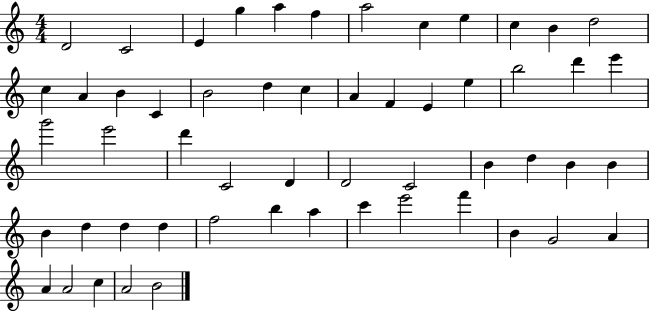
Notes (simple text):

D4/h C4/h E4/q G5/q A5/q F5/q A5/h C5/q E5/q C5/q B4/q D5/h C5/q A4/q B4/q C4/q B4/h D5/q C5/q A4/q F4/q E4/q E5/q B5/h D6/q E6/q G6/h E6/h D6/q C4/h D4/q D4/h C4/h B4/q D5/q B4/q B4/q B4/q D5/q D5/q D5/q F5/h B5/q A5/q C6/q E6/h F6/q B4/q G4/h A4/q A4/q A4/h C5/q A4/h B4/h